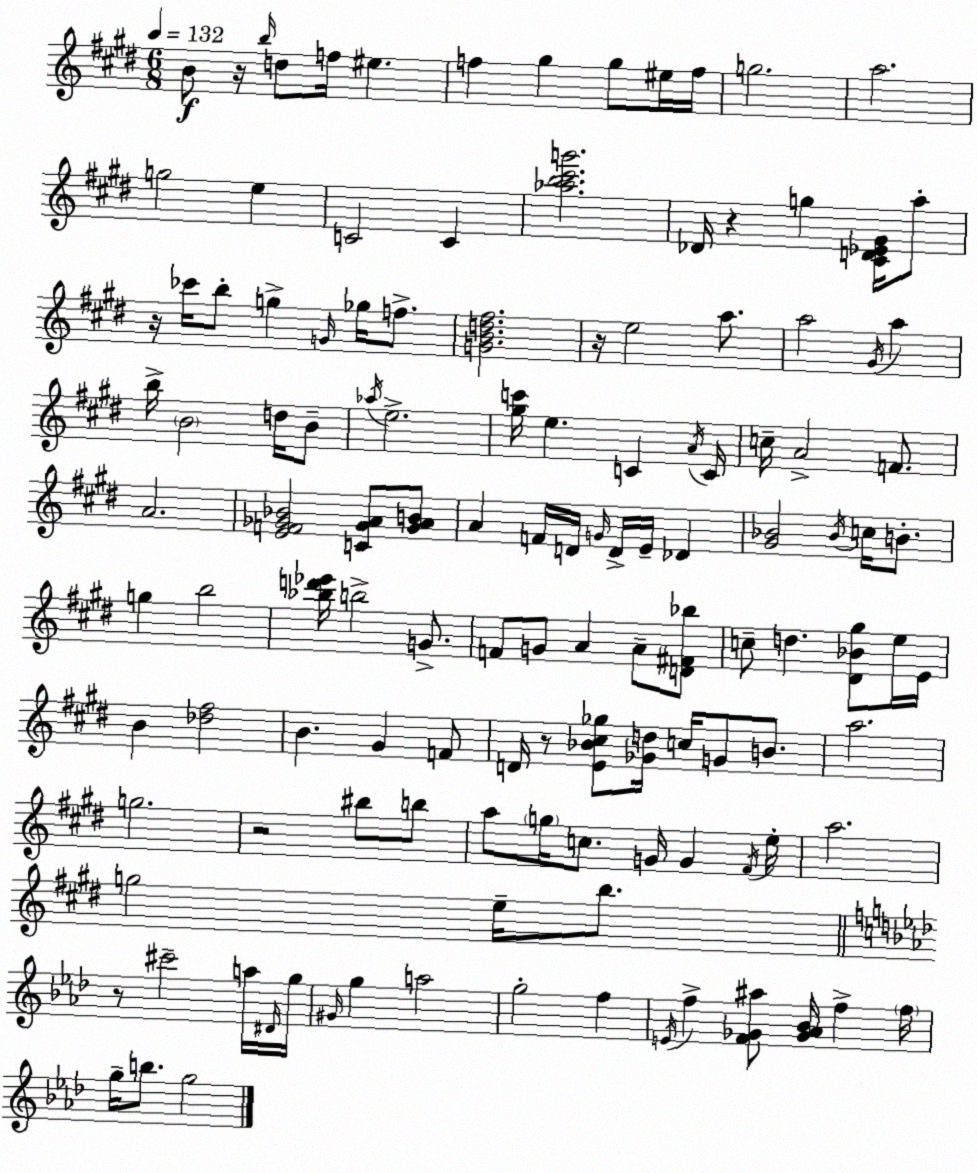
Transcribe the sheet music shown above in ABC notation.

X:1
T:
M:6/8
L:1/8
Q:1/4=132
K:E
!f!B z/2 {b/2} =d =f/2 ^e3 | =f2 g2 g ^e/2 =f/2 | =g6 | a6 |
=g4 e2 | =C4 =C2 | [_abc'=g']6 | _D/2 z2 =g2 [C=D_E^G]/2 .a |
z/2 _c'/2 .b !accent!=g2 {=G/2} _g/2 !accent!=f3/2 | [=GB=df]6 | z/2 e4 a3/2 | a4 {/G/2} a2 |
!accent!b/2 B4 =d/2 !tenuto!B | {/_a/2} !accent!e6 | [g=c']/2 e3 =C2 {/A/2} =C/2 | !tenuto!=c/2 !accent!A4 =F3/2 |
A6 | [E=F_G_B]4 [=C_GA] [_GA=B] | A2 =F/2 =D/2 {=G/2} !accent!=D/2 !tenuto!E/2 _D2 | [G_B]4 {/_B/2} =c/2 .=B3/2 |
=g2 b4 | [_b=d'_e']/2 !accent!=b4 !accent!=G3/2 | =F =G A2 !tenuto!A [=D^F_b] | !tenuto!=c =d3 [^D_Bg] e/2 E/2 |
B2 [_df]4 | B3 G2 =F | =D/2 z [E_Bc_g] [_G=d]/2 =c/2 =G =B3/2 | a6 |
=g6 | z4 ^b =b | a =g/2 =c3/2 =G/2 =G2 {/F/2} .e/2 | a6 |
=g4 !tenuto!e/2 b3/2 ||
K:Ab
z !tenuto!^c'4 =a/2 {^D/2} g/2 | {^G/2} =g2 =a4 | .g4 f2 | {/=E/2} !accent!f2 [F_G^a] [_G_AB]/2 !accent!f2 f/2 |
!tenuto!g/2 =b3/2 g4 |]